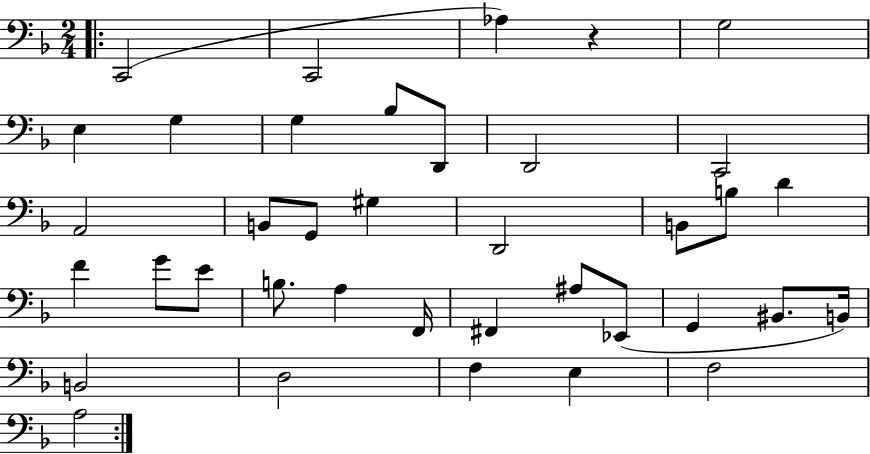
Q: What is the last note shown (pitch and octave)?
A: A3